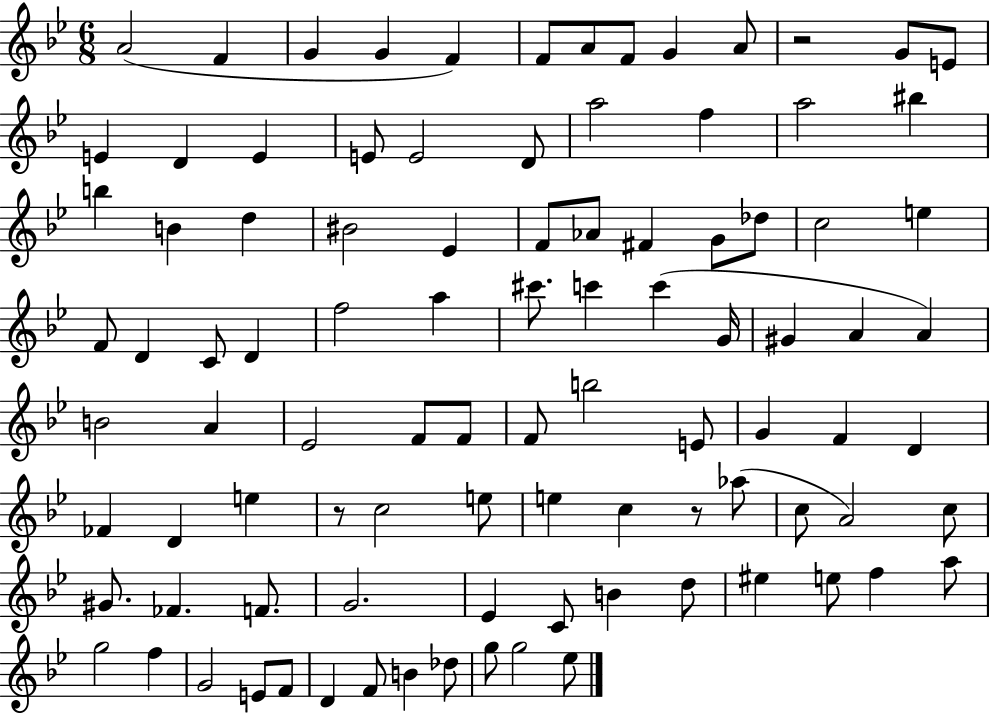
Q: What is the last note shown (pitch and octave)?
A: Eb5